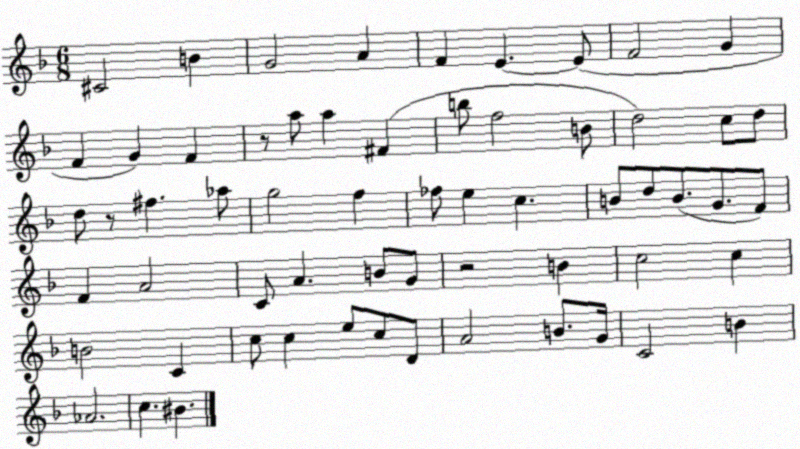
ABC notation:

X:1
T:
M:6/8
L:1/8
K:F
^C4 =B2 | G4 A2 | F2 E3- (E | F4 G2 |
F2 G2) F2 | z a a2 (^F2 | =b f4 =B | d4) c d |
d z ^f3 _a | g4 f2 | _f e2 c3 | =B d (=B3/2 G3/2 F) |
F2 A4 | C A3 =B G | z4 =B2 | c4 c2 |
=B4 C2 | c c2 e c D | A4 =B3/2 G/2 | C4 =B2 |
_A6 | c3 ^B3 |]